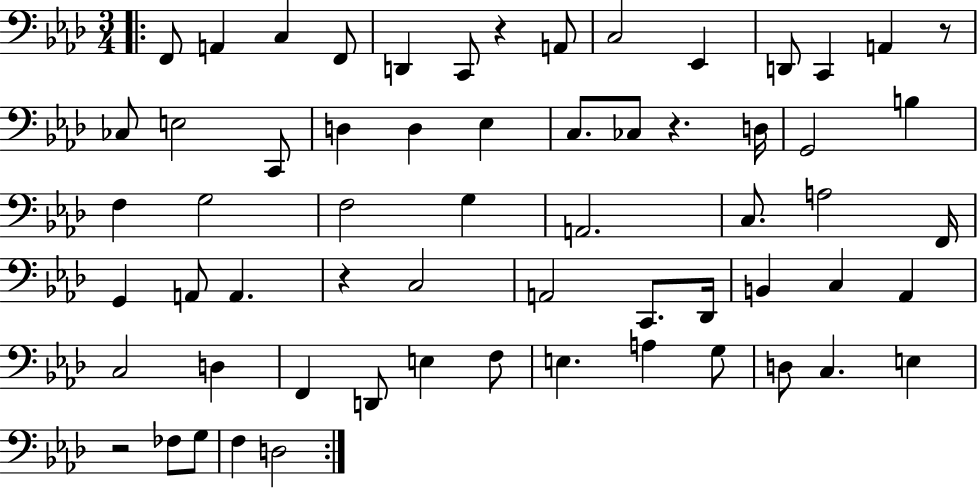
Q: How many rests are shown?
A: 5